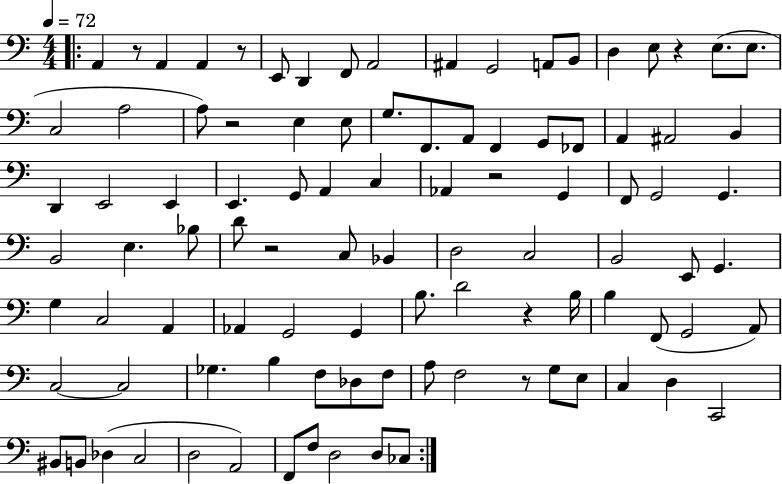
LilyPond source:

{
  \clef bass
  \numericTimeSignature
  \time 4/4
  \key c \major
  \tempo 4 = 72
  \repeat volta 2 { \bar ".|:" a,4 r8 a,4 a,4 r8 | e,8 d,4 f,8 a,2 | ais,4 g,2 a,8 b,8 | d4 e8 r4 e8.( e8. | \break c2 a2 | a8) r2 e4 e8 | g8. f,8. a,8 f,4 g,8 fes,8 | a,4 ais,2 b,4 | \break d,4 e,2 e,4 | e,4. g,8 a,4 c4 | aes,4 r2 g,4 | f,8 g,2 g,4. | \break b,2 e4. bes8 | d'8 r2 c8 bes,4 | d2 c2 | b,2 e,8 g,4. | \break g4 c2 a,4 | aes,4 g,2 g,4 | b8. d'2 r4 b16 | b4 f,8( g,2 a,8) | \break c2~ c2 | ges4. b4 f8 des8 f8 | a8 f2 r8 g8 e8 | c4 d4 c,2 | \break bis,8 b,8 des4( c2 | d2 a,2) | f,8 f8 d2 d8 ces8 | }
}